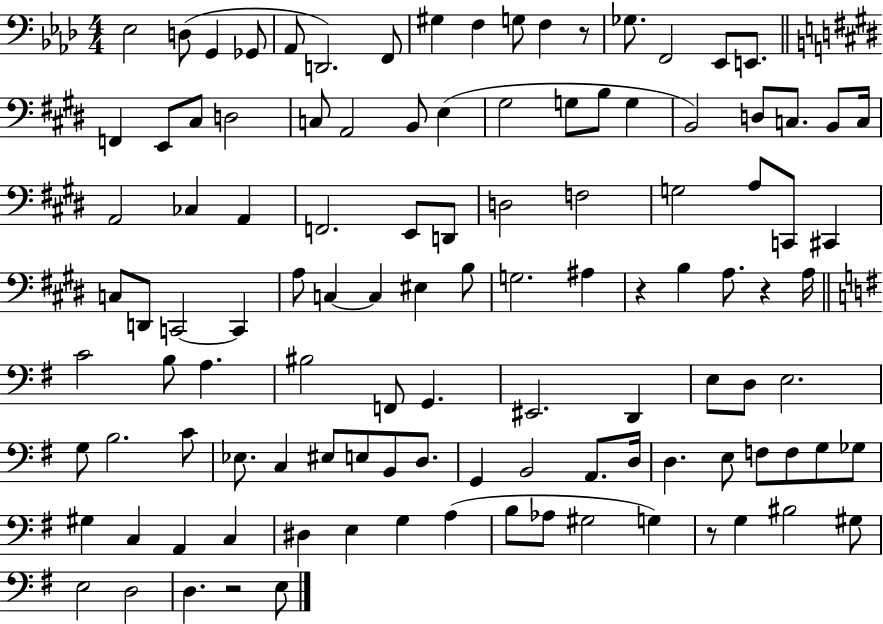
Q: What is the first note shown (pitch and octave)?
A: Eb3